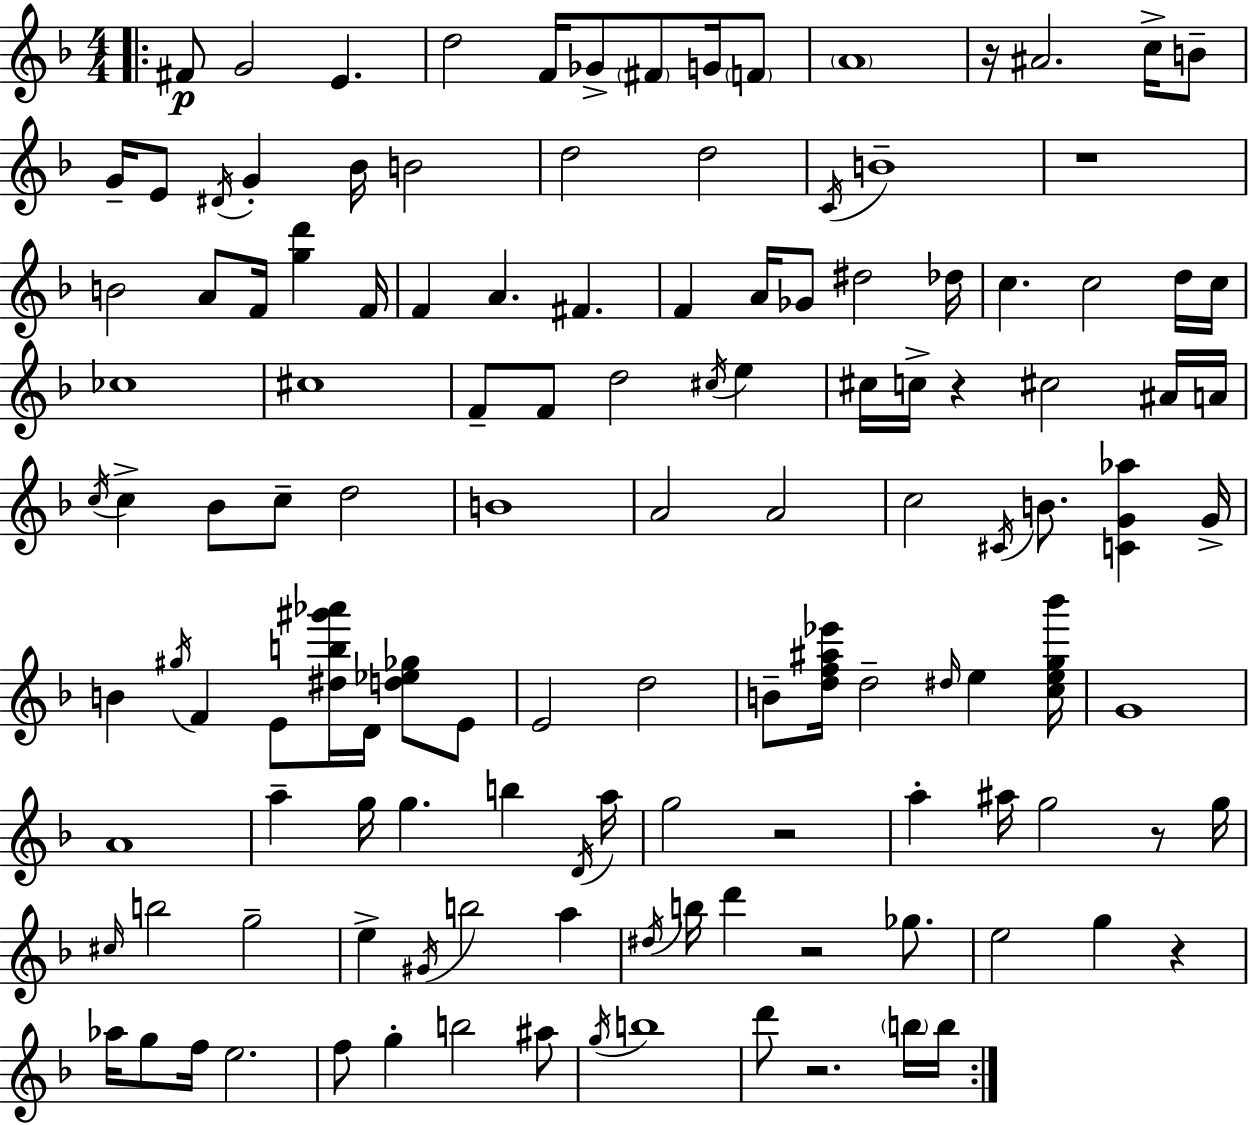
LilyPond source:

{
  \clef treble
  \numericTimeSignature
  \time 4/4
  \key d \minor
  \repeat volta 2 { \bar ".|:" fis'8\p g'2 e'4. | d''2 f'16 ges'8-> \parenthesize fis'8 g'16 \parenthesize f'8 | \parenthesize a'1 | r16 ais'2. c''16-> b'8-- | \break g'16-- e'8 \acciaccatura { dis'16 } g'4-. bes'16 b'2 | d''2 d''2 | \acciaccatura { c'16 } b'1-- | r1 | \break b'2 a'8 f'16 <g'' d'''>4 f'16 | f'4 a'4. fis'4. | f'4 a'16 ges'8 dis''2 des''16 | c''4. c''2 d''16 c''16 | \break ces''1 | cis''1 | f'8-- f'8 d''2 \acciaccatura { cis''16 } e''4 | cis''16 c''16-> r4 cis''2 ais'16 a'16 | \break \acciaccatura { c''16 } c''4-> bes'8 c''8-- d''2 | b'1 | a'2 a'2 | c''2 \acciaccatura { cis'16 } b'8. <c' g' aes''>4 g'16-> | \break b'4 \acciaccatura { gis''16 } f'4 e'8 <dis'' b'' gis''' aes'''>16 d'16 <d'' ees'' ges''>8 e'8 | e'2 d''2 | b'8-- <d'' f'' ais'' ees'''>16 d''2-- \grace { dis''16 } e''4 <c'' e'' g'' bes'''>16 | g'1 | \break a'1 | a''4-- g''16 g''4. b''4 \acciaccatura { d'16 } a''16 | g''2 r2 | a''4-. ais''16 g''2 r8 g''16 | \break \grace { cis''16 } b''2 g''2-- | e''4-> \acciaccatura { gis'16 } b''2 a''4 | \acciaccatura { dis''16 } b''16 d'''4 r2 ges''8. | e''2 g''4 r4 | \break aes''16 g''8 f''16 e''2. | f''8 g''4-. b''2 ais''8 | \acciaccatura { g''16 } b''1 | d'''8 r2. \parenthesize b''16 b''16 | \break }
}